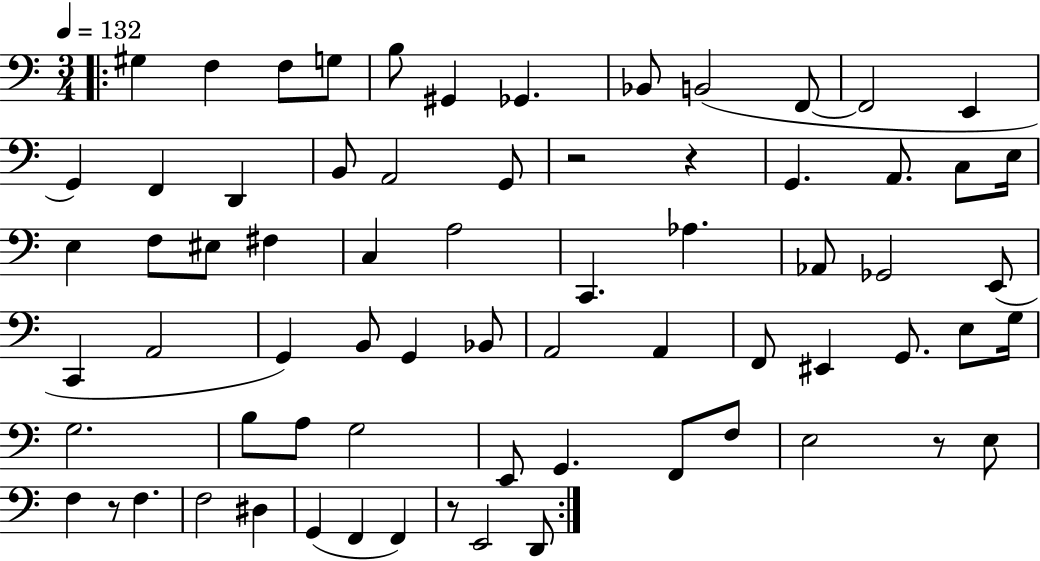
G#3/q F3/q F3/e G3/e B3/e G#2/q Gb2/q. Bb2/e B2/h F2/e F2/h E2/q G2/q F2/q D2/q B2/e A2/h G2/e R/h R/q G2/q. A2/e. C3/e E3/s E3/q F3/e E#3/e F#3/q C3/q A3/h C2/q. Ab3/q. Ab2/e Gb2/h E2/e C2/q A2/h G2/q B2/e G2/q Bb2/e A2/h A2/q F2/e E#2/q G2/e. E3/e G3/s G3/h. B3/e A3/e G3/h E2/e G2/q. F2/e F3/e E3/h R/e E3/e F3/q R/e F3/q. F3/h D#3/q G2/q F2/q F2/q R/e E2/h D2/e